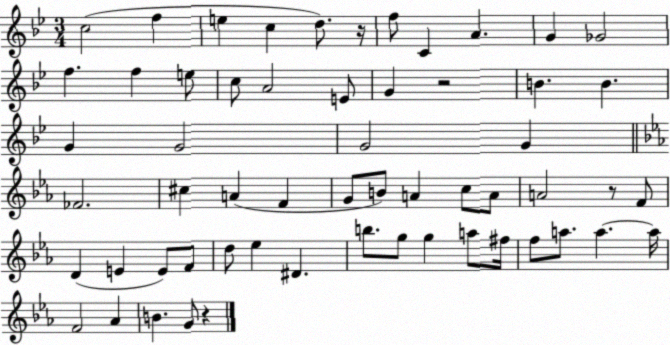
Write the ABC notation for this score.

X:1
T:
M:3/4
L:1/8
K:Bb
(c4 f2 | =e2 c2 d3/2) z/2 | f C2 A3 | G2 _G4 |
f3 f2 =e | c A4 =E | G2 z4 | =B3 =B3 |
G2 G4 | G4 G2 ||
K:Eb
_F6 | ^c2 (=A2 F2 | G =B) =A2 c =A | =A4 z F |
(D2 =E2 =E) F | d e2 ^D3 | =b3/2 g g2 =a ^f/2 | f =a3/2 =a3- =a/2 |
F4 A2 | =B3 G z2 |]